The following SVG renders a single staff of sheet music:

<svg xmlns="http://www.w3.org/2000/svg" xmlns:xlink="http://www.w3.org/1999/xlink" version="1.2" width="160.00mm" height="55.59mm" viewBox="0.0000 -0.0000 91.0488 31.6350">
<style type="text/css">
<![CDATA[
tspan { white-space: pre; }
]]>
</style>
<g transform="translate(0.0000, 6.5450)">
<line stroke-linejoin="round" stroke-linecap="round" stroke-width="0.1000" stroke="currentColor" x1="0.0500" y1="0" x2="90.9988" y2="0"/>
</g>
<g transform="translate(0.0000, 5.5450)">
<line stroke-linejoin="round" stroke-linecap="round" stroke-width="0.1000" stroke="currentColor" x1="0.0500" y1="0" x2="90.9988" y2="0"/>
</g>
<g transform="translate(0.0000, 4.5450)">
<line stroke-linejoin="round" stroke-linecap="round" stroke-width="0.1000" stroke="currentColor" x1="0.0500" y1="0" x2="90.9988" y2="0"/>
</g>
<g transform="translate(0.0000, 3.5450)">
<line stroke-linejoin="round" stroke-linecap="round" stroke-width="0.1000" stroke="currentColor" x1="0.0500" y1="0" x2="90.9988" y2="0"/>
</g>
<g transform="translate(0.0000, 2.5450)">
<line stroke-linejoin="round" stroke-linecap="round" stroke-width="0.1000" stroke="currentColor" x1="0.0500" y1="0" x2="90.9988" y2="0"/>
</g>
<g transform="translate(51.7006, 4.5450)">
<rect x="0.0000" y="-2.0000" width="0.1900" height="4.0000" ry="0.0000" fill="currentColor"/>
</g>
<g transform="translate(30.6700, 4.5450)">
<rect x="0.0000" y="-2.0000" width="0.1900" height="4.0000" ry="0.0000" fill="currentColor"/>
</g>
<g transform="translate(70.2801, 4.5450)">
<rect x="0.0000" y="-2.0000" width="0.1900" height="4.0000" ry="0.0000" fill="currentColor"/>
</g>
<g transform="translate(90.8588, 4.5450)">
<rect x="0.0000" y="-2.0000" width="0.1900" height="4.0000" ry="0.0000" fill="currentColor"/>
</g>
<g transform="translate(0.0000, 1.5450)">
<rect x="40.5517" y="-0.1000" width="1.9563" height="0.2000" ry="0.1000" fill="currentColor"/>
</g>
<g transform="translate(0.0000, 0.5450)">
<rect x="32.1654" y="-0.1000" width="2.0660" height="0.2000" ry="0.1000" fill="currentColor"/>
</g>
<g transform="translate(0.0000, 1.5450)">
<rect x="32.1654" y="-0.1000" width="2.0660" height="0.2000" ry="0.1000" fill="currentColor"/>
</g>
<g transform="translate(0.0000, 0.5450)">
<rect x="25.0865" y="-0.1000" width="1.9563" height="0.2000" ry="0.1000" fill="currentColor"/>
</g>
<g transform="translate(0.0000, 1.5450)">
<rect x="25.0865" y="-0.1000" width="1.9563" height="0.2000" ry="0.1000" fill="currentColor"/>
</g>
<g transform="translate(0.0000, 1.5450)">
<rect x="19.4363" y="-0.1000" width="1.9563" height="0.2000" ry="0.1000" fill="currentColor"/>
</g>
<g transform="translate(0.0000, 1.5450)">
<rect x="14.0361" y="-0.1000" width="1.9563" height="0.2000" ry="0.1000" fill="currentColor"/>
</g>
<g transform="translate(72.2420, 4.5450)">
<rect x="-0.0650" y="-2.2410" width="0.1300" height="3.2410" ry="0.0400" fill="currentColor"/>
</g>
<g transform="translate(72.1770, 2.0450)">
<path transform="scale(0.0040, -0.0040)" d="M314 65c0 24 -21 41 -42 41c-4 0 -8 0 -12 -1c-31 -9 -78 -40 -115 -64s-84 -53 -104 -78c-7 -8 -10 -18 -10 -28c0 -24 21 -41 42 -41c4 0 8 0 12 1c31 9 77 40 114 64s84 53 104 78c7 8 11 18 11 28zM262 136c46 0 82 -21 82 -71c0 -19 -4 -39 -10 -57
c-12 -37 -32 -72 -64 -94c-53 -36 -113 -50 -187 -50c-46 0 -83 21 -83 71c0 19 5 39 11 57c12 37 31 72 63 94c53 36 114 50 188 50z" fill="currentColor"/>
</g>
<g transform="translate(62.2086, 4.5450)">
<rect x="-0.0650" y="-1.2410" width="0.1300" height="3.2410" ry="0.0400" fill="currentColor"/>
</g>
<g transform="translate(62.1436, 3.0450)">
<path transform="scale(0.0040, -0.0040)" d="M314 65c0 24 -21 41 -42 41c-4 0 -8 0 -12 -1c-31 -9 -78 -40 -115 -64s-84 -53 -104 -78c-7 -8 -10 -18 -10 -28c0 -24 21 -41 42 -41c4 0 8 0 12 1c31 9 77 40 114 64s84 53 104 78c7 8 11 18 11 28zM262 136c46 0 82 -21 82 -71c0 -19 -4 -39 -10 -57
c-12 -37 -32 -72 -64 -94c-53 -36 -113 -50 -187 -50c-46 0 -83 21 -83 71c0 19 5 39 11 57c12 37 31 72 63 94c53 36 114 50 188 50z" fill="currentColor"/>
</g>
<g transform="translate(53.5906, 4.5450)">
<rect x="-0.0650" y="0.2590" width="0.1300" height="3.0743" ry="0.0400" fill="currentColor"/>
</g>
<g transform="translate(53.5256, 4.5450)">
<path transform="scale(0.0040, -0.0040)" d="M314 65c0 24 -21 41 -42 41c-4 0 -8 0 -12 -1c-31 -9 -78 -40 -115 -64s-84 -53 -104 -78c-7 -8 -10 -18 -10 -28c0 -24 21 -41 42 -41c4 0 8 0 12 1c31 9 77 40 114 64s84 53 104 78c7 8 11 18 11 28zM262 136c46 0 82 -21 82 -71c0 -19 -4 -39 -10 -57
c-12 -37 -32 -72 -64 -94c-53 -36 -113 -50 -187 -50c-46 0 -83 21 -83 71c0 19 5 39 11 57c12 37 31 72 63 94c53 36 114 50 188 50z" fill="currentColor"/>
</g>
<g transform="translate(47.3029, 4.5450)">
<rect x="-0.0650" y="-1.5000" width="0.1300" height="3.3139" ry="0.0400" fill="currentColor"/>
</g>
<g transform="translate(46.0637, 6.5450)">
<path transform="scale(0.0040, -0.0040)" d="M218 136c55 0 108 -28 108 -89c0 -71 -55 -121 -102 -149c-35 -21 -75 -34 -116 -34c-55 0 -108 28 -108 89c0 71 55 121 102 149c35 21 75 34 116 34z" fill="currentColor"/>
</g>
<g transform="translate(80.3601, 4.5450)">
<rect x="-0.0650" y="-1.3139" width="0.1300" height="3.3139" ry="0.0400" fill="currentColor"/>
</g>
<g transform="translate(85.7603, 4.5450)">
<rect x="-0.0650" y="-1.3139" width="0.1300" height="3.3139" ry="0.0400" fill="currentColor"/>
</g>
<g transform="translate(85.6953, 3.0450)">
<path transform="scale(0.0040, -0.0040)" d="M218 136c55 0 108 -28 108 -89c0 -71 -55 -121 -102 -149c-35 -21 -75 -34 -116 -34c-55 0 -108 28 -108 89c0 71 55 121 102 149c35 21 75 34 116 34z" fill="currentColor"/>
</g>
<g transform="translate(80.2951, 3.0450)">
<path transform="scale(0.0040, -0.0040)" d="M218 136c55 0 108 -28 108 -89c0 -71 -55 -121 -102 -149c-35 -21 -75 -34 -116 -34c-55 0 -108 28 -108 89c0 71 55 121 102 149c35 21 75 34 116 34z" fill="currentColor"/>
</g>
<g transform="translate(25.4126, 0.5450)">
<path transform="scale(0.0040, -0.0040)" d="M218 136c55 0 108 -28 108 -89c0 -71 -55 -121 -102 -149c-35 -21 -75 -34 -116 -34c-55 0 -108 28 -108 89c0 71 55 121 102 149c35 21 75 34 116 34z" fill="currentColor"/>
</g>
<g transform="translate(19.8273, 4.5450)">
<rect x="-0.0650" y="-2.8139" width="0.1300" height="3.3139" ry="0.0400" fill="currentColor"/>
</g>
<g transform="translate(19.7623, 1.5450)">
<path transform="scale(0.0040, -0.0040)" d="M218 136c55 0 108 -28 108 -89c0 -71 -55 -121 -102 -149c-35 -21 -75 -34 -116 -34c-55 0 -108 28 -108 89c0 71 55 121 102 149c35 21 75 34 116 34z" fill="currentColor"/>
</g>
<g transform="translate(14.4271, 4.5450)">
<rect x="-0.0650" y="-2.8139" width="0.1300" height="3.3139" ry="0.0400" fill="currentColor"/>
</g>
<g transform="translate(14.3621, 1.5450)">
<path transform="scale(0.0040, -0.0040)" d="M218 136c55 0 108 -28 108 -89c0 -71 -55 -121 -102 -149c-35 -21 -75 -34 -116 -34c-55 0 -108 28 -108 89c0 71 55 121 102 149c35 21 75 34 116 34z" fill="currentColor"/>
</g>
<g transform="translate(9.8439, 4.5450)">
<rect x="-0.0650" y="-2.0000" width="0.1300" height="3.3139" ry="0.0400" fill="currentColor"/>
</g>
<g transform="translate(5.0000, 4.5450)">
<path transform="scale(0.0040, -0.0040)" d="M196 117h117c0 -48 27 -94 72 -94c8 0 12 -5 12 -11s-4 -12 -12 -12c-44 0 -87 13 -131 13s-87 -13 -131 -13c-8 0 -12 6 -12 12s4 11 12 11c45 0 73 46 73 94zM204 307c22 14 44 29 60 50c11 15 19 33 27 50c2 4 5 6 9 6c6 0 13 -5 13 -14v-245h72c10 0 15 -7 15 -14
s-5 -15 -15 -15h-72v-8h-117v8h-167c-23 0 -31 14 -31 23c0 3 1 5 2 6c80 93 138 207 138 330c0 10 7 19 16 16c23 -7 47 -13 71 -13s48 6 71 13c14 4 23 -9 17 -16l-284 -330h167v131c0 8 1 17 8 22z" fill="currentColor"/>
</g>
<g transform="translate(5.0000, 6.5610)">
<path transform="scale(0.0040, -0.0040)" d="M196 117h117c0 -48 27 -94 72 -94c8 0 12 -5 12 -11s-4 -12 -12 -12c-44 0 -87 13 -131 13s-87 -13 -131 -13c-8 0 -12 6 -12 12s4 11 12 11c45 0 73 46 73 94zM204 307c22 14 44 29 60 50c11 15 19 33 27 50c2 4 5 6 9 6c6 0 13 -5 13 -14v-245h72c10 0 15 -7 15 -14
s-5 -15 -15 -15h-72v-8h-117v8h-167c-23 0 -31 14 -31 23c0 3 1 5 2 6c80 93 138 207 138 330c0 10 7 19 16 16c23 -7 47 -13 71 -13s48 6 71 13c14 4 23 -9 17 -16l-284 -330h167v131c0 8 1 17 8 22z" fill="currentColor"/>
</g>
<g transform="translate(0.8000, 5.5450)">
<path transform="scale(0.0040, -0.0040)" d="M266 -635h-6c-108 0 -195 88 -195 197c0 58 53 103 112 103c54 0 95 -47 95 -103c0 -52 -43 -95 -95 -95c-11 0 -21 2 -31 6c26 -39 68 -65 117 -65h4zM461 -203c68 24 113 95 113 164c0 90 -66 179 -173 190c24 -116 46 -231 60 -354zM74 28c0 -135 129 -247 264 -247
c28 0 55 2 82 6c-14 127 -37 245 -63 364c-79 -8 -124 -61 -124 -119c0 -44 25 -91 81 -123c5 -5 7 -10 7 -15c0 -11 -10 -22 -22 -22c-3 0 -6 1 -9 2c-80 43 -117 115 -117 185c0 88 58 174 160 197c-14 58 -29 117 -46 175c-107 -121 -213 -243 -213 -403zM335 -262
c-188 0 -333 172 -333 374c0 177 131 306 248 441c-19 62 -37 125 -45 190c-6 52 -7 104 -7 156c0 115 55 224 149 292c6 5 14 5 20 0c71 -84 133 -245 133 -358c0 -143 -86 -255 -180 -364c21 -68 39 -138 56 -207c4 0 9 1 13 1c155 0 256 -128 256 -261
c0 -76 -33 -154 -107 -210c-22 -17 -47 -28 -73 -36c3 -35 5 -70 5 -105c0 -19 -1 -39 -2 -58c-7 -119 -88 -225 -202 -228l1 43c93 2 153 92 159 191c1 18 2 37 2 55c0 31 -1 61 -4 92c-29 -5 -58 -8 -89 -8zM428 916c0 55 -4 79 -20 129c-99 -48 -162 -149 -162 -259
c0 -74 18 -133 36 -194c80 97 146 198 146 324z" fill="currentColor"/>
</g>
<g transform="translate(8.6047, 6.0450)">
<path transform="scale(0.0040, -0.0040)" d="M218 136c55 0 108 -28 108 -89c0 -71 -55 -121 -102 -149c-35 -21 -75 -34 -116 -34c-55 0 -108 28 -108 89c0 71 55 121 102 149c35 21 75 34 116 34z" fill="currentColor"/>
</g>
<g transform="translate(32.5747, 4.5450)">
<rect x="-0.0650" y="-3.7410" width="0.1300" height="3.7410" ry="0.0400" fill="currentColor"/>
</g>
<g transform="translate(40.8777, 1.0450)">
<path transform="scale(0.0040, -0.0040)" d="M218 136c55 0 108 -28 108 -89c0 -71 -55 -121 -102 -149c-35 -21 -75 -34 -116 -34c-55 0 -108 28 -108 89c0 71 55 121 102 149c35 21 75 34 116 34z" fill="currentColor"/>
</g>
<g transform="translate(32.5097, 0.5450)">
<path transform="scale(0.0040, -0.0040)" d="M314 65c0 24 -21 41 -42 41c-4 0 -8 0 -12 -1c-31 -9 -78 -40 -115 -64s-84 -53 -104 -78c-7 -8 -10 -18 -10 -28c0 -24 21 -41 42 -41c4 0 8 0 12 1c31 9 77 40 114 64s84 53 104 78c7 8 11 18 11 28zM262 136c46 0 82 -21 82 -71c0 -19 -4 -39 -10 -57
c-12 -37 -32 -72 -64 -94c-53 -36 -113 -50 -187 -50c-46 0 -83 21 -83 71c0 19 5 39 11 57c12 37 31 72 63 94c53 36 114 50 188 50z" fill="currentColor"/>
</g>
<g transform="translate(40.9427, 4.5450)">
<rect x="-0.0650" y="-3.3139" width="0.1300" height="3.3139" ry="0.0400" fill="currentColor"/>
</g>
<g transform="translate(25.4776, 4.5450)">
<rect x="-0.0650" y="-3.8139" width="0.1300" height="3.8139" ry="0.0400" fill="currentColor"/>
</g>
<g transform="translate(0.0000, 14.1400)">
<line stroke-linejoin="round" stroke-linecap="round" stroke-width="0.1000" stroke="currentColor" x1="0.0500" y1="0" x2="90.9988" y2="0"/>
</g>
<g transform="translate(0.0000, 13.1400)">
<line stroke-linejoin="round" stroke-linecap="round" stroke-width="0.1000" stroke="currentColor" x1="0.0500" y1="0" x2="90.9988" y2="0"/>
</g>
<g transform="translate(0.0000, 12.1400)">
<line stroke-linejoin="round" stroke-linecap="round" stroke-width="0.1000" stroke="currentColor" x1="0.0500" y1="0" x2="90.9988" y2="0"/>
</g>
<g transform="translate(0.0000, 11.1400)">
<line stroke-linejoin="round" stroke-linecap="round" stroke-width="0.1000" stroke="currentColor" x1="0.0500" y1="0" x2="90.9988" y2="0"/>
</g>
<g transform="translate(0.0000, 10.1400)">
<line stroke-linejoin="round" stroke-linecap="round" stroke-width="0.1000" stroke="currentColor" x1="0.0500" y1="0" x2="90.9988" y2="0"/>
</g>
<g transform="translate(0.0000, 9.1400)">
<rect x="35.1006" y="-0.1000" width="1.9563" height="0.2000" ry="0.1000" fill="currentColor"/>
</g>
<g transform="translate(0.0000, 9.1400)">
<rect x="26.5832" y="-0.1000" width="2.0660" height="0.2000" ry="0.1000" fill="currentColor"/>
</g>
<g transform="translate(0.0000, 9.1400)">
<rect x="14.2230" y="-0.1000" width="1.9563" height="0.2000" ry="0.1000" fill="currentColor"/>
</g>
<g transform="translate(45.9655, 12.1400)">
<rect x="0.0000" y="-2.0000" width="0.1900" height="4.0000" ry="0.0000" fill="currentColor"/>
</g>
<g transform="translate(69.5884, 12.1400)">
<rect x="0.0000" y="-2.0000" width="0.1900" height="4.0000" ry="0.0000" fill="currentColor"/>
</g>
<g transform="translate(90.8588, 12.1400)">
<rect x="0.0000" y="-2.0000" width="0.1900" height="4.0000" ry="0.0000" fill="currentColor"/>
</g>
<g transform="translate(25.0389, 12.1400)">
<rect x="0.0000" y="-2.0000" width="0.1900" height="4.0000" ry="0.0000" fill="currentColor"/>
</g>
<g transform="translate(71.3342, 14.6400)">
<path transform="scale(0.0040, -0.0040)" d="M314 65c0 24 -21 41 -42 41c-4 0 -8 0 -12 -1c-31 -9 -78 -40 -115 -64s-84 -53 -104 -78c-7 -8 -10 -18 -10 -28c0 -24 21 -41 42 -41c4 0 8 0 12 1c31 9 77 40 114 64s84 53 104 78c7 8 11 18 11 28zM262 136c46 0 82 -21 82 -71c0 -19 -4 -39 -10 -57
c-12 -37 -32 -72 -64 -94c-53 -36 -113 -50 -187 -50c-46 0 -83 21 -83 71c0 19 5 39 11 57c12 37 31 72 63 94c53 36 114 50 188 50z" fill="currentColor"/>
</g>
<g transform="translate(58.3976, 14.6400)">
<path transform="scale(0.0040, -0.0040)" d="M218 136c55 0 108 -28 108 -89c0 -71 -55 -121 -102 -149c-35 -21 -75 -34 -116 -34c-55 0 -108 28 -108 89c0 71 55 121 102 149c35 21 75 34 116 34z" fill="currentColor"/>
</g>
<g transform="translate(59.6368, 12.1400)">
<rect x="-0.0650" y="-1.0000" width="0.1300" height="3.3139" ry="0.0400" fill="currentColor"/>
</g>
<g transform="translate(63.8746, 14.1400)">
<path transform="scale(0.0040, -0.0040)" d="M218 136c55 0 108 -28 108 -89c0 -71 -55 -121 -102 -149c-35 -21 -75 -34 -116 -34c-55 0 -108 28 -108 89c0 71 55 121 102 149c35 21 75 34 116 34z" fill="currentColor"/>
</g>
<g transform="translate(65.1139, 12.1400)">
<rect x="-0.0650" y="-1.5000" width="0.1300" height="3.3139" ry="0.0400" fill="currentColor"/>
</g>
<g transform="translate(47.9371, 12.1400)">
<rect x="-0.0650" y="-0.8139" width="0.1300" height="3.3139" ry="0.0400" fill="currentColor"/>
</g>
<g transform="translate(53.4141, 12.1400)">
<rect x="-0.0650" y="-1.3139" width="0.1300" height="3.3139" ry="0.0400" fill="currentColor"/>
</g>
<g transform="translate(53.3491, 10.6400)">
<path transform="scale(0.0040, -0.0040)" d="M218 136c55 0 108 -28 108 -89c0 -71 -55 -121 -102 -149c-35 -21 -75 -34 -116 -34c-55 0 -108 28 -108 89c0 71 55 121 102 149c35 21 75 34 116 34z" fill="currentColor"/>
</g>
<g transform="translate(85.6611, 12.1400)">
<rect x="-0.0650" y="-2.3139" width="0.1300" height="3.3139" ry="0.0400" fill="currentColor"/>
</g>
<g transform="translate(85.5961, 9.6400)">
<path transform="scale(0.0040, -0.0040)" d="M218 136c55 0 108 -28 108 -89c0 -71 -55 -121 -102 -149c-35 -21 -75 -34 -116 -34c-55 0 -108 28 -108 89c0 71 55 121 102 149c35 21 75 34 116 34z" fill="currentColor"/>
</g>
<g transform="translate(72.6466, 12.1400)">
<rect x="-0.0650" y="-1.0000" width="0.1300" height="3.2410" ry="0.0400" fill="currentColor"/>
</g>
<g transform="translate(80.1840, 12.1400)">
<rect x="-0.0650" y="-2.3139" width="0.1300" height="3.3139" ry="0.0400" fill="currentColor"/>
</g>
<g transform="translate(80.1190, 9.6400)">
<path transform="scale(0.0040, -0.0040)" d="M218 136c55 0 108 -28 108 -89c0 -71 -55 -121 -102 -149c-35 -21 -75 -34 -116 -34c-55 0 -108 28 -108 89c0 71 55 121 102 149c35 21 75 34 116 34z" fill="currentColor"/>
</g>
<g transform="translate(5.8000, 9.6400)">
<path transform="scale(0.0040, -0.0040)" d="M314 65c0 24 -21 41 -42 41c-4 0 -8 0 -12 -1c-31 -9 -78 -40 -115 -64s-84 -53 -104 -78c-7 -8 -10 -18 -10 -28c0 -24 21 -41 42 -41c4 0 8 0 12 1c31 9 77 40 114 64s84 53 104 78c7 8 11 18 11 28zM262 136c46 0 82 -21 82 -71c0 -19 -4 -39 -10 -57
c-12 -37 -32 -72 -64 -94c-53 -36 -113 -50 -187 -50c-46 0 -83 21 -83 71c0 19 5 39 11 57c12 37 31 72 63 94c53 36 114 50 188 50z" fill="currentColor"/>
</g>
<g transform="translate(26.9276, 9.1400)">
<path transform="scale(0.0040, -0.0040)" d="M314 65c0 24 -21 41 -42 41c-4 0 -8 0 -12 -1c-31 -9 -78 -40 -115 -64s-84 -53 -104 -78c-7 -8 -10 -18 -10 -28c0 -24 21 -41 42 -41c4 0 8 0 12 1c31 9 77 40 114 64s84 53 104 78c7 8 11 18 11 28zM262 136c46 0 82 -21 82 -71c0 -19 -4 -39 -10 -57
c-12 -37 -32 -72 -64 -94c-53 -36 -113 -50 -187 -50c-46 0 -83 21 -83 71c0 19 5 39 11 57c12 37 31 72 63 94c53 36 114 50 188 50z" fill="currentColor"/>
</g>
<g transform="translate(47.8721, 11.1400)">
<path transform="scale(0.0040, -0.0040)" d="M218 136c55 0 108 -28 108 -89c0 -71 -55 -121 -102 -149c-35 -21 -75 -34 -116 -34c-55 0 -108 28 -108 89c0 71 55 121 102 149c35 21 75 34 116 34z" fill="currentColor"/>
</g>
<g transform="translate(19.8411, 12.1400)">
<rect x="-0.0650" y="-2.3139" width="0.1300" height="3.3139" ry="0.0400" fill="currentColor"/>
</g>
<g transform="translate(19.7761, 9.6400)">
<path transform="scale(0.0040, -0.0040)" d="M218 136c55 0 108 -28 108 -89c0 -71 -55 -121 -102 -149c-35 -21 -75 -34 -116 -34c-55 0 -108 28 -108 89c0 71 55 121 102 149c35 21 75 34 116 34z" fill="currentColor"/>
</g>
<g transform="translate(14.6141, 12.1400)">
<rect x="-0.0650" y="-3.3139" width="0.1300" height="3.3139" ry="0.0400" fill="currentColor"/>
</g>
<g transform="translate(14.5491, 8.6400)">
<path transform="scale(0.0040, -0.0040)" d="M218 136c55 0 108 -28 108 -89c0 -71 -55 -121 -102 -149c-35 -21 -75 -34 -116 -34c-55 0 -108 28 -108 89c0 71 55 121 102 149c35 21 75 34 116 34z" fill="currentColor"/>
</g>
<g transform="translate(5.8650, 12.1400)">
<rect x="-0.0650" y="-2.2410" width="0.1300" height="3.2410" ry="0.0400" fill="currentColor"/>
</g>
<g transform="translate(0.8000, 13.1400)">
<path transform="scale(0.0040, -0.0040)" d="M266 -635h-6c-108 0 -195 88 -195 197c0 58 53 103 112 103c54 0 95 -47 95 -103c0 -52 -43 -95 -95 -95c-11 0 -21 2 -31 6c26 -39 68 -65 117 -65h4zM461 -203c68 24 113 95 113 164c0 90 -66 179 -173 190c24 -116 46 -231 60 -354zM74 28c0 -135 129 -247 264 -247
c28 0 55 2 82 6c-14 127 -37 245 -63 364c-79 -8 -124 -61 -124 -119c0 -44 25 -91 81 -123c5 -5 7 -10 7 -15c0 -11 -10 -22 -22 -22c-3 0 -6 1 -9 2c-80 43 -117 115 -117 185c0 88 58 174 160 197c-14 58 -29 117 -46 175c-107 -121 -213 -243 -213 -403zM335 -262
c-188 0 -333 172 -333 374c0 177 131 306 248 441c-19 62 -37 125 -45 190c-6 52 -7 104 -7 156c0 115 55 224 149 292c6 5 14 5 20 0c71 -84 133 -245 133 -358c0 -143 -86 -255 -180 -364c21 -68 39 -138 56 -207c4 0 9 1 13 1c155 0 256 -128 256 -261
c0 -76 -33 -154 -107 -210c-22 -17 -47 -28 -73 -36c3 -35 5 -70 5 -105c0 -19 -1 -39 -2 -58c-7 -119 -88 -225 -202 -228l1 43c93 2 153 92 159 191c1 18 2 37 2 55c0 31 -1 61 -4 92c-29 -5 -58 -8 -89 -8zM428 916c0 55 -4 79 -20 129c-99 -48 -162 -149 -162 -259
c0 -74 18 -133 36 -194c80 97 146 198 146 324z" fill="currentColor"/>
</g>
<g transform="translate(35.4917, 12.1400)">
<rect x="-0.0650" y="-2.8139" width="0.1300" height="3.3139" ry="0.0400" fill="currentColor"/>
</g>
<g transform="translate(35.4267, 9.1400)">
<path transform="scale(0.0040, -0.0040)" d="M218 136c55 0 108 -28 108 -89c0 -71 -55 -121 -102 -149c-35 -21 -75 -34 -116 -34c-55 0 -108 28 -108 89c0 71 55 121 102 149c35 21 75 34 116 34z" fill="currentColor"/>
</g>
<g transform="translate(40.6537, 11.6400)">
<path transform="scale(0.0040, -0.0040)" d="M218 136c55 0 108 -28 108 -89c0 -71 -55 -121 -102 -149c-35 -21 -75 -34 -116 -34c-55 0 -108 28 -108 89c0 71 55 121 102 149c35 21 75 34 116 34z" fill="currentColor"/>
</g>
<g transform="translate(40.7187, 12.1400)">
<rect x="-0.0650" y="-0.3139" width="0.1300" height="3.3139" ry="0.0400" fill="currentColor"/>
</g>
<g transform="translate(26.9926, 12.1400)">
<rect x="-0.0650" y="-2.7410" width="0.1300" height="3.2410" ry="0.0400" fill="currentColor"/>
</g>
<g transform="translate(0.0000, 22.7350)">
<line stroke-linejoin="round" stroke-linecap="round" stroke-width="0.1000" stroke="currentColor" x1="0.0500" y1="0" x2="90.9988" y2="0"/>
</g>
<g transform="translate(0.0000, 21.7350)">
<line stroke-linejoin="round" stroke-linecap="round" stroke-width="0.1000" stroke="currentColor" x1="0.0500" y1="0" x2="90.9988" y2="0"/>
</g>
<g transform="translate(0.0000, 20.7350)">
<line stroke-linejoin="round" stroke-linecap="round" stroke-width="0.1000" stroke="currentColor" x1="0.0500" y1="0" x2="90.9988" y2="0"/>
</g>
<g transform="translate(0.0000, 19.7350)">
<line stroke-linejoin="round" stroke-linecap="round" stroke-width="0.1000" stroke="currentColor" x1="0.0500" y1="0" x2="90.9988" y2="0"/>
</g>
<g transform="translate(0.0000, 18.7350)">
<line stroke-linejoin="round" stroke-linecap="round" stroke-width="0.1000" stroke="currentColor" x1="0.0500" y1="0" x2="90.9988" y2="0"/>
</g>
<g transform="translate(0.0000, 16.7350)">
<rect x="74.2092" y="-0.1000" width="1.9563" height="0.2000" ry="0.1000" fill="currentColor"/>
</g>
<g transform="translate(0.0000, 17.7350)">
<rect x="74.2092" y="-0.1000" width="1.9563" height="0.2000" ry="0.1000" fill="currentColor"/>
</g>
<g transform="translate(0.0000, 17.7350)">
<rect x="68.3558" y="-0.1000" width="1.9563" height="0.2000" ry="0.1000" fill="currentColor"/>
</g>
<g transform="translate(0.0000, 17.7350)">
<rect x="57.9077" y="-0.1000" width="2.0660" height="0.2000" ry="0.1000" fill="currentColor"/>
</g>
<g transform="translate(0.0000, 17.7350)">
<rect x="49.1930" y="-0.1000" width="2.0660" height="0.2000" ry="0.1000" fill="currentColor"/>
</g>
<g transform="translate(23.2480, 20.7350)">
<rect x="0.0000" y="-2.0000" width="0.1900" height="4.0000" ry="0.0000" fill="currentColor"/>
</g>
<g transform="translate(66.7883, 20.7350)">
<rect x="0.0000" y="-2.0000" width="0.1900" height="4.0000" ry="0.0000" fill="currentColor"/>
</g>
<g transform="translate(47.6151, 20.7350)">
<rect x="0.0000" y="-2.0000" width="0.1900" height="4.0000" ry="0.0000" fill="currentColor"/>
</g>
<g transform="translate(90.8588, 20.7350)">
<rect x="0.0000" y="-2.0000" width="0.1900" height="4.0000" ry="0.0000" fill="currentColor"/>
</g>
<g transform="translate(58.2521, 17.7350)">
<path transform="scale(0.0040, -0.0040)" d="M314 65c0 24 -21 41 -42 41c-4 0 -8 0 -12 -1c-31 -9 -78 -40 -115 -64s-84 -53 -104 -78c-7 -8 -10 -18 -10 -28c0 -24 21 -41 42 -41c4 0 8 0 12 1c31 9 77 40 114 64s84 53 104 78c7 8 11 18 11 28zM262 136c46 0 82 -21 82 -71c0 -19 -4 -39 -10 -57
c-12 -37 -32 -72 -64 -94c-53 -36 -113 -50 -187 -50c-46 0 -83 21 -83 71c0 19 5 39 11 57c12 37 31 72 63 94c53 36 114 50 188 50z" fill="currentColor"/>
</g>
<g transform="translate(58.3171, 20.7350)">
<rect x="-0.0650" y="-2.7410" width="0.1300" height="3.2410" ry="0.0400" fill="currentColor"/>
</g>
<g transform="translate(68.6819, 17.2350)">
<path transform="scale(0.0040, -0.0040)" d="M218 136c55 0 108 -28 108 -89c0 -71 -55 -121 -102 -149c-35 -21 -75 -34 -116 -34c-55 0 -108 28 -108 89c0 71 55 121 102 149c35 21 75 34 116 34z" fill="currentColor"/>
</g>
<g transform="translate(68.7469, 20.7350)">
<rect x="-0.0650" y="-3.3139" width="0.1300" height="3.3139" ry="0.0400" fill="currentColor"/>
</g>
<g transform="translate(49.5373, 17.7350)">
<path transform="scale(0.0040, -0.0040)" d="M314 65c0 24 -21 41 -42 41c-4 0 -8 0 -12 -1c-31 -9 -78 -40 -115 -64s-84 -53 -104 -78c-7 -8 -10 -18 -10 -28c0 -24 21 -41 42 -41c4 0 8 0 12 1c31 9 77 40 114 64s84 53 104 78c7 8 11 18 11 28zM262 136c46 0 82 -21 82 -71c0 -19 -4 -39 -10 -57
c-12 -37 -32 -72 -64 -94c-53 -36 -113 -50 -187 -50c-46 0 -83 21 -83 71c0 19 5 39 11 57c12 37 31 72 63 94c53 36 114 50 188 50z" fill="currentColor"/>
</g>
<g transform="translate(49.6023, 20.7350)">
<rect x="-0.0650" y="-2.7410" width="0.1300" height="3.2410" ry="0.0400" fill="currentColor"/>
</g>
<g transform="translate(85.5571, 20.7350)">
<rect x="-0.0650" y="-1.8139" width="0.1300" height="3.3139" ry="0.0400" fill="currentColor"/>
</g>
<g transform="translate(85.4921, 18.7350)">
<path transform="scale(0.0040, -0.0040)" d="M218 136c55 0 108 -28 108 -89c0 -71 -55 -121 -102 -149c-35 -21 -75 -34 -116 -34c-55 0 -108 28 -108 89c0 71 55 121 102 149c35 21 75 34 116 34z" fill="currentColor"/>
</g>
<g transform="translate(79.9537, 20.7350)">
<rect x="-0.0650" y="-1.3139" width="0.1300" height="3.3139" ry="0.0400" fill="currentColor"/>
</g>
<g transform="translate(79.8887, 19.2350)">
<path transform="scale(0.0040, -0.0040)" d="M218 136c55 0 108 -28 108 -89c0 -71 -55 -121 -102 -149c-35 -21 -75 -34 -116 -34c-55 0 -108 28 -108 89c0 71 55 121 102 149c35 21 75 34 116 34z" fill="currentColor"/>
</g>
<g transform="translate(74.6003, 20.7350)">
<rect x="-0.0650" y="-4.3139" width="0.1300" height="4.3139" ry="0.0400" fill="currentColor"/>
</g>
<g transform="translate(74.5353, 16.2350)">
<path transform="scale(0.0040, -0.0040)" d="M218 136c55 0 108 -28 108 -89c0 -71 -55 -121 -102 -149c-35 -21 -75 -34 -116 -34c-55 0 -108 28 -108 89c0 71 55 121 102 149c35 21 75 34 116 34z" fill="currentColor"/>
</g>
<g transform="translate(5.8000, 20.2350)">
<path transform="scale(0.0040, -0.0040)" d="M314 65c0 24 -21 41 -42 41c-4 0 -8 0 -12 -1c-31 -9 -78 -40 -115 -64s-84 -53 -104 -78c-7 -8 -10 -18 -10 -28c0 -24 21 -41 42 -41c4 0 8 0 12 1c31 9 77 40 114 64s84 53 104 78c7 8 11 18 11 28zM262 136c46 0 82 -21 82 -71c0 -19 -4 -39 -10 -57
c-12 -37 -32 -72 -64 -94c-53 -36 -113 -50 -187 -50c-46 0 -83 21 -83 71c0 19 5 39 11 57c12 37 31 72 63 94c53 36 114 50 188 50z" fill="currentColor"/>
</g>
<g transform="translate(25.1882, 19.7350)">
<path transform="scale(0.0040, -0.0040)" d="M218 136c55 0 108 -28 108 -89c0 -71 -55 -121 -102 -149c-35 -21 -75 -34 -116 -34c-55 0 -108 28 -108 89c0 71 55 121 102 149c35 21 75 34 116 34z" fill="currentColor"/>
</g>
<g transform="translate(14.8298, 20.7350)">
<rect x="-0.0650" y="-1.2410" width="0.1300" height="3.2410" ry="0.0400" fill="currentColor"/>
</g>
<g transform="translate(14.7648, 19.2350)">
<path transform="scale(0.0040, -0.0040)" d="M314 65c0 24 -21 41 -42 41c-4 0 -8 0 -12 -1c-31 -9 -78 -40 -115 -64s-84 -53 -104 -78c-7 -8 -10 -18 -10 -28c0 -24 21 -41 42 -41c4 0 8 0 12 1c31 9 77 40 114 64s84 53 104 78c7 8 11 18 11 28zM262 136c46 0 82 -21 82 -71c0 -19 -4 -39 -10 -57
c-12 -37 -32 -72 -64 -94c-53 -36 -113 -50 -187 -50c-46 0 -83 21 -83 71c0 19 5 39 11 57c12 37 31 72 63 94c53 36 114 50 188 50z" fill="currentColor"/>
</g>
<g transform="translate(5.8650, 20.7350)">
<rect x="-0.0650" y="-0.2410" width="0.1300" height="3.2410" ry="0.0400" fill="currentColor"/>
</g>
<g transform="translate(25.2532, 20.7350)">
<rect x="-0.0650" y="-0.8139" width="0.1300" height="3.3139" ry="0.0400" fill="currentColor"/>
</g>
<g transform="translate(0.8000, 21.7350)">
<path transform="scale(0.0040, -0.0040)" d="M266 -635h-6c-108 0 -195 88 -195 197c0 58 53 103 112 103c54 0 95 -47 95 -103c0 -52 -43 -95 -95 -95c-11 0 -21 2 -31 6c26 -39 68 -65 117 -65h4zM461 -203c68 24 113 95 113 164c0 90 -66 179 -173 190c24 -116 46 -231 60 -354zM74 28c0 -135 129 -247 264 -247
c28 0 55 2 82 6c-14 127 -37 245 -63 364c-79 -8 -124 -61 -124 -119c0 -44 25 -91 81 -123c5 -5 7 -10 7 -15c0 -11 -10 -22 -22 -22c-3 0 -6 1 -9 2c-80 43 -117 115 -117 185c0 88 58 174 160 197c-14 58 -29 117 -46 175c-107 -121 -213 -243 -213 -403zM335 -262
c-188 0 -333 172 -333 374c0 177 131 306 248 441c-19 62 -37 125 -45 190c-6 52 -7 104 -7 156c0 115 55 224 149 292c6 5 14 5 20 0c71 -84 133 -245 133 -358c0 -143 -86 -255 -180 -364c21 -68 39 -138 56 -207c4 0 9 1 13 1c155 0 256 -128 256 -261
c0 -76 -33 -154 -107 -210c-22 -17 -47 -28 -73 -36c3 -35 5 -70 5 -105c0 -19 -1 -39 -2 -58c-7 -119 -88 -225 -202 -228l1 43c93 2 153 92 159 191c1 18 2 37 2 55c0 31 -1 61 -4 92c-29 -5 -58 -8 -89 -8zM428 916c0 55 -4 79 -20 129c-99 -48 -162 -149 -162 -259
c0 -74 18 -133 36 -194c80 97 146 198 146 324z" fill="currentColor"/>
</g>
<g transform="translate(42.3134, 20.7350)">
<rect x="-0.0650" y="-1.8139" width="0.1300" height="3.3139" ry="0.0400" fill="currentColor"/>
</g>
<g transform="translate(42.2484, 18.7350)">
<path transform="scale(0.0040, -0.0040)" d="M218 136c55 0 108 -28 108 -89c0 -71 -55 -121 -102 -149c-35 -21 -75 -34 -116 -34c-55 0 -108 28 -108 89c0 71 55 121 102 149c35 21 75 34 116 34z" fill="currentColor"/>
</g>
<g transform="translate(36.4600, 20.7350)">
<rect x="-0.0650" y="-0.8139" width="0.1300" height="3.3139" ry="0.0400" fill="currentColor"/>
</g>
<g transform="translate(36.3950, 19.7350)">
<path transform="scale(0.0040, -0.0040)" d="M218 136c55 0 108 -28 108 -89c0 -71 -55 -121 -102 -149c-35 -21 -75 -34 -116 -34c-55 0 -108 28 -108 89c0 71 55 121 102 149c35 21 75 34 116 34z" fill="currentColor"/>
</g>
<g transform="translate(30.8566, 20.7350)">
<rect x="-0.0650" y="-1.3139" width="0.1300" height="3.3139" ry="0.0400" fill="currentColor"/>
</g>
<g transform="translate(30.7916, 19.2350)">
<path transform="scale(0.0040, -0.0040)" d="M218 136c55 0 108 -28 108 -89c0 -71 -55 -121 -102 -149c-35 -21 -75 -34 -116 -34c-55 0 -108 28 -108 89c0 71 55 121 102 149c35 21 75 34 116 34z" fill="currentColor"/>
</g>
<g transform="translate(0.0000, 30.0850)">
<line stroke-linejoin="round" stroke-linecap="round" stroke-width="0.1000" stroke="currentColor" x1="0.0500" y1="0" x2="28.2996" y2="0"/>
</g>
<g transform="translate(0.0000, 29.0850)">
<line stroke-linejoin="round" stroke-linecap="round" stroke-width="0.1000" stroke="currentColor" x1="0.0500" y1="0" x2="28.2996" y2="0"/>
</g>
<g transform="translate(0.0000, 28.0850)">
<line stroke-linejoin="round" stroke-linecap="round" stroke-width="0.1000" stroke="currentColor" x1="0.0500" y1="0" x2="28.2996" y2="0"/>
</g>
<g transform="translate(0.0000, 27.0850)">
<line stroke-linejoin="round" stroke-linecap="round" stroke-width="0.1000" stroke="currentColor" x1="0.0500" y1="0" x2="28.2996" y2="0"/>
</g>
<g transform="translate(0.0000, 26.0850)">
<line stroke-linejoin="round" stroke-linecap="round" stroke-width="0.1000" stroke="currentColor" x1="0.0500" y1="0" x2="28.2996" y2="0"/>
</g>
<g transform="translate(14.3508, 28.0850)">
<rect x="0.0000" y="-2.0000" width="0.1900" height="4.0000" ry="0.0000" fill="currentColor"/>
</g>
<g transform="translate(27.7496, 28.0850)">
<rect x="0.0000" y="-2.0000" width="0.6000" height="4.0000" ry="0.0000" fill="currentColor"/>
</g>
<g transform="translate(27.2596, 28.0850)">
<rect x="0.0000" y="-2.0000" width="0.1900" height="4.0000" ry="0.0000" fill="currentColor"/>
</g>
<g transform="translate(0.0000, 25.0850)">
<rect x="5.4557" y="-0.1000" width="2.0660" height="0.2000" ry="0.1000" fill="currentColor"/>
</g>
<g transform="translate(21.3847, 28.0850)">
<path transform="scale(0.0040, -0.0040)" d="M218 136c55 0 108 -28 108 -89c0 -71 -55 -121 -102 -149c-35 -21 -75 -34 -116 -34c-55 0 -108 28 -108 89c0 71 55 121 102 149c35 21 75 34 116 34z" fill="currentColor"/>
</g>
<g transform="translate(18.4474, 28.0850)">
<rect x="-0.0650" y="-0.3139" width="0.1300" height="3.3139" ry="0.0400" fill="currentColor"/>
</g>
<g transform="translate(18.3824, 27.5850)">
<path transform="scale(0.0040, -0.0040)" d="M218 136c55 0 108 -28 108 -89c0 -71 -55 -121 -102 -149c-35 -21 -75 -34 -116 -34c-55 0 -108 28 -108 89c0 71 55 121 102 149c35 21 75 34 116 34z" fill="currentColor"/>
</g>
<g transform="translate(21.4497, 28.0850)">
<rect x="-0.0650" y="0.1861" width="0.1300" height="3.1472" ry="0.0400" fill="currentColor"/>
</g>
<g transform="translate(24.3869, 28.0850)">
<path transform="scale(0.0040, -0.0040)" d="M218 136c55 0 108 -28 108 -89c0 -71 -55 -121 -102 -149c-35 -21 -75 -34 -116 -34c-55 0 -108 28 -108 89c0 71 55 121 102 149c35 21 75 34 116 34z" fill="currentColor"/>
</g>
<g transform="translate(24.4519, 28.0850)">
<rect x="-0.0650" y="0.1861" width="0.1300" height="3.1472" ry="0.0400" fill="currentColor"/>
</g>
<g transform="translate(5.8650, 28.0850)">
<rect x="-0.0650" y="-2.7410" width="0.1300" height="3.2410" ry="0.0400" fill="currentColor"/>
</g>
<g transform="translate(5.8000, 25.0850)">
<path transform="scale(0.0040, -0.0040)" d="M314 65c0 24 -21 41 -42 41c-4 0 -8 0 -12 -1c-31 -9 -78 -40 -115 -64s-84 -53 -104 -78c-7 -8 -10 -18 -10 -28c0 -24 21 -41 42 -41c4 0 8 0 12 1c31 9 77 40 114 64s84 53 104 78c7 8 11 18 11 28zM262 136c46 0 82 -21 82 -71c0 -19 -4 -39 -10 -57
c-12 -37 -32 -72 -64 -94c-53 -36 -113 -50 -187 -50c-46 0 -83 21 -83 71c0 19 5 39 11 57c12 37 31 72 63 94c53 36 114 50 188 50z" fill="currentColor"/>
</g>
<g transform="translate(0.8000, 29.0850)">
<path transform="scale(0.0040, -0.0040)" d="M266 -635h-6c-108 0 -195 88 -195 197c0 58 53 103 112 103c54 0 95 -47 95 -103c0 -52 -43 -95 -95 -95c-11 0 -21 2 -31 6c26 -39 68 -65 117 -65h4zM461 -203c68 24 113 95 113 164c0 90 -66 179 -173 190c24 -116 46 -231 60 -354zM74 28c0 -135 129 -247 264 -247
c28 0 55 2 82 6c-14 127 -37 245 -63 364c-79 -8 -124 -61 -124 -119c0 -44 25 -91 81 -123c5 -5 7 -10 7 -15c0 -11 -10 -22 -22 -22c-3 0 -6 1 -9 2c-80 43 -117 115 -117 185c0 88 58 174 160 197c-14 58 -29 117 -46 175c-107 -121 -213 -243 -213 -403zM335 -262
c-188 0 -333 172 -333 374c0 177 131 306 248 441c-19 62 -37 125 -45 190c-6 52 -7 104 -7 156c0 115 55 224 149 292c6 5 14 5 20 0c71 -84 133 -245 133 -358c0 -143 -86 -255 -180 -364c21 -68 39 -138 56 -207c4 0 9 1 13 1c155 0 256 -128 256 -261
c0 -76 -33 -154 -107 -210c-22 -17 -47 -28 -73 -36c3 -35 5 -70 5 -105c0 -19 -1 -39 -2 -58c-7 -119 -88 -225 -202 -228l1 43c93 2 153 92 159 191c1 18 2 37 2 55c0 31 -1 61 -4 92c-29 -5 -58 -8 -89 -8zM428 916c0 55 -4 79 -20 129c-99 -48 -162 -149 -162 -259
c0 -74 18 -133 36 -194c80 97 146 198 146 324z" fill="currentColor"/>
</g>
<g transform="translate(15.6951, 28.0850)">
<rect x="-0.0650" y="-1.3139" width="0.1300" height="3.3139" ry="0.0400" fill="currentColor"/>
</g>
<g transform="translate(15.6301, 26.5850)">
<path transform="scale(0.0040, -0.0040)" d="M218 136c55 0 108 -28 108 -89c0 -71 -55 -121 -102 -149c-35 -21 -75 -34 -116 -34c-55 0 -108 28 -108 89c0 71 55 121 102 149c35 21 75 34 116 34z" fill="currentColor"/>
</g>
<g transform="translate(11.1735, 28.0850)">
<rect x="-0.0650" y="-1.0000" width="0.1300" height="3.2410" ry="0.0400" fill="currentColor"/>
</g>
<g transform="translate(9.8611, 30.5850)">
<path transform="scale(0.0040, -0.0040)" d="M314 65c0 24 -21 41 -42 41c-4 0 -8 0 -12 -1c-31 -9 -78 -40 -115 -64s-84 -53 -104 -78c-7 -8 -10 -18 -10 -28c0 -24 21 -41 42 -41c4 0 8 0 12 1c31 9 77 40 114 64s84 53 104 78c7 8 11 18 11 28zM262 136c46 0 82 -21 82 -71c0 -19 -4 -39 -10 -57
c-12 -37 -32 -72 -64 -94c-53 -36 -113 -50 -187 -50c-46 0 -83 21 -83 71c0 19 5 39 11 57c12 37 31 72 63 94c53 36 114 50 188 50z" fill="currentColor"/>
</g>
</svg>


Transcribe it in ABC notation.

X:1
T:
M:4/4
L:1/8
K:C
F2 a2 a2 c'2 | c'4 b2 E2 | B4 e4 | g4 e2 e2 |
g4 b2 g2 | a4 a2 c2 | d2 e2 D2 E2 | D4 g2 g2 |
c4 e4 | d2 e2 d2 f2 | a4 a4 | b2 d'2 e2 f2 |
a4 D4 | e2 c2 B2 B2 |]